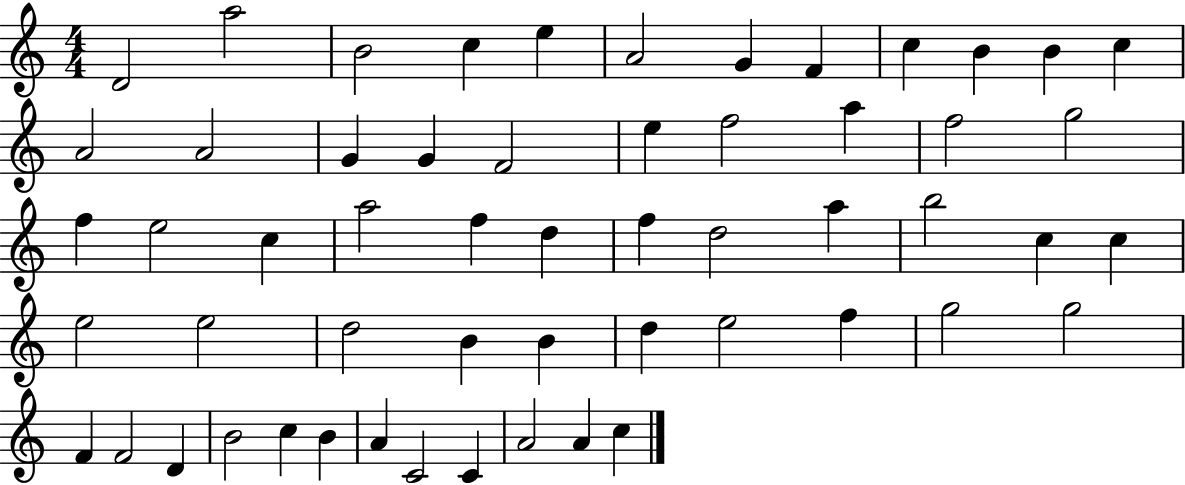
X:1
T:
M:4/4
L:1/8
K:C
D4 a4 | B4 c2 e2 | A4 G2 F2 | c2 B2 B2 c2 |
A4 A4 | G2 G2 F4 | e2 f4 a2 | f4 g4 |
f2 e4 c2 | a4 f2 d2 | f2 d4 a2 | b4 c2 c2 |
e4 e4 | d4 B2 B2 | d2 e4 f2 | g4 g4 |
F2 F4 D2 | B4 c2 B2 | A2 C4 C2 | A4 A2 c2 |]